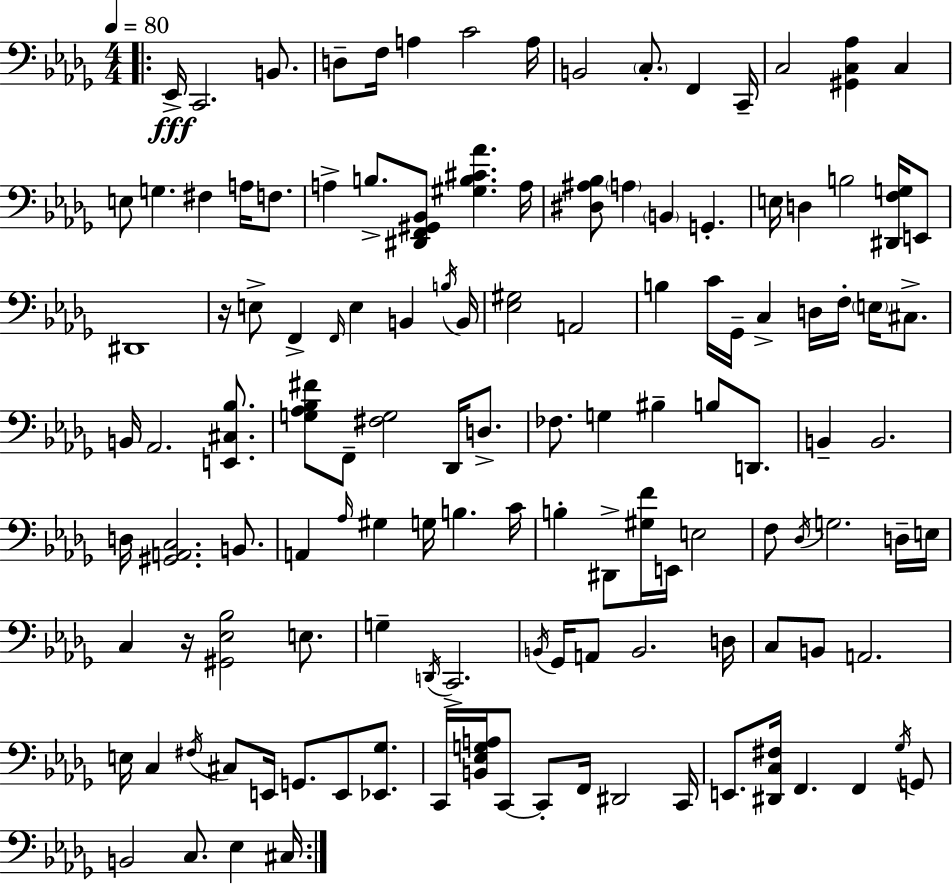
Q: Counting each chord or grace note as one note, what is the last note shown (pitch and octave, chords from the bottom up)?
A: C#3